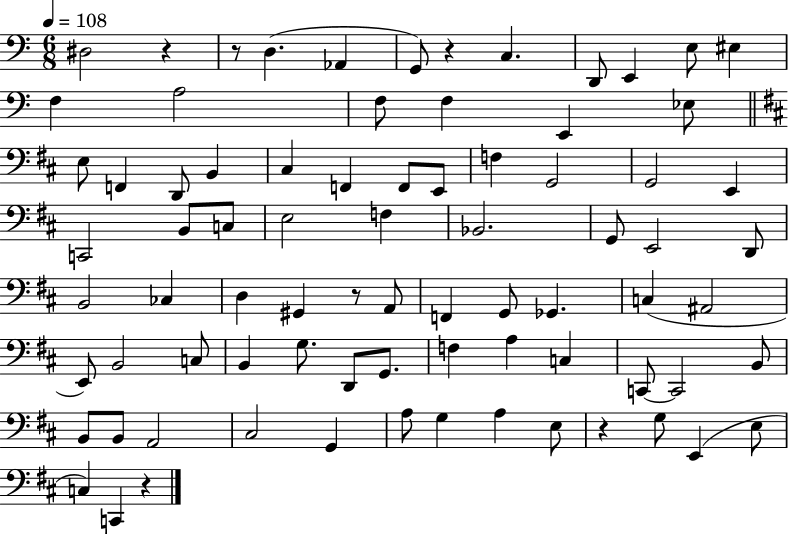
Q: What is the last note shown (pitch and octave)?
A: C2